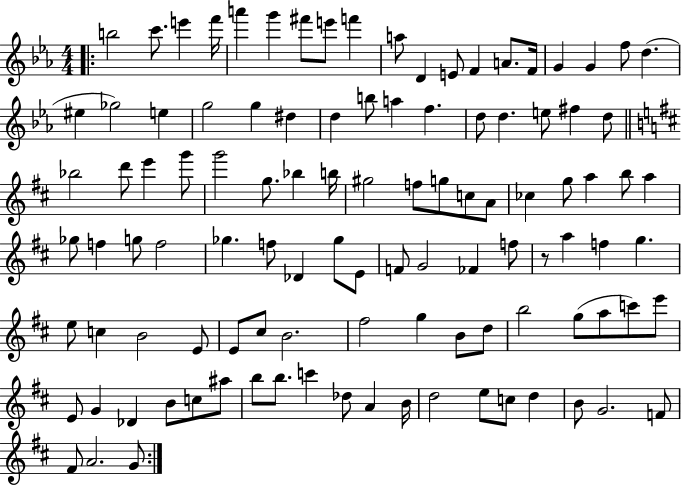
B5/h C6/e. E6/q F6/s A6/q G6/q F#6/e E6/e F6/q A5/e D4/q E4/e F4/q A4/e. F4/s G4/q G4/q F5/e D5/q. E#5/q Gb5/h E5/q G5/h G5/q D#5/q D5/q B5/e A5/q F5/q. D5/e D5/q. E5/e F#5/q D5/e Bb5/h D6/e E6/q G6/e G6/h G5/e. Bb5/q B5/s G#5/h F5/e G5/e C5/e A4/e Cb5/q G5/e A5/q B5/e A5/q Gb5/e F5/q G5/e F5/h Gb5/q. F5/e Db4/q Gb5/e E4/e F4/e G4/h Fb4/q F5/e R/e A5/q F5/q G5/q. E5/e C5/q B4/h E4/e E4/e C#5/e B4/h. F#5/h G5/q B4/e D5/e B5/h G5/e A5/e C6/e E6/e E4/e G4/q Db4/q B4/e C5/e A#5/e B5/e B5/e. C6/q Db5/e A4/q B4/s D5/h E5/e C5/e D5/q B4/e G4/h. F4/e F#4/e A4/h. G4/e